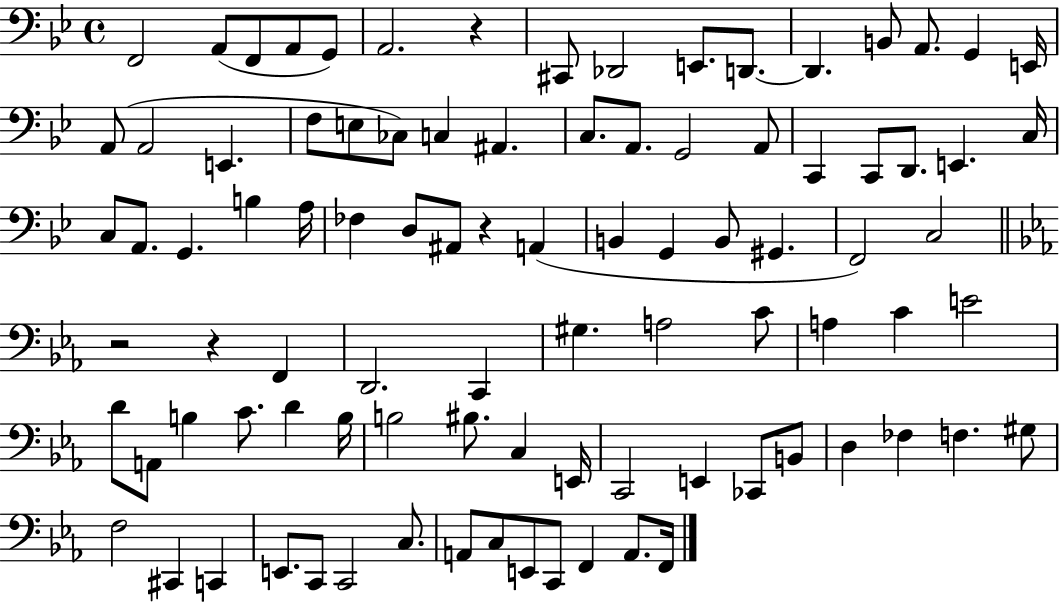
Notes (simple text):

F2/h A2/e F2/e A2/e G2/e A2/h. R/q C#2/e Db2/h E2/e. D2/e. D2/q. B2/e A2/e. G2/q E2/s A2/e A2/h E2/q. F3/e E3/e Cb3/e C3/q A#2/q. C3/e. A2/e. G2/h A2/e C2/q C2/e D2/e. E2/q. C3/s C3/e A2/e. G2/q. B3/q A3/s Fb3/q D3/e A#2/e R/q A2/q B2/q G2/q B2/e G#2/q. F2/h C3/h R/h R/q F2/q D2/h. C2/q G#3/q. A3/h C4/e A3/q C4/q E4/h D4/e A2/e B3/q C4/e. D4/q B3/s B3/h B#3/e. C3/q E2/s C2/h E2/q Cb2/e B2/e D3/q Fb3/q F3/q. G#3/e F3/h C#2/q C2/q E2/e. C2/e C2/h C3/e. A2/e C3/e E2/e C2/e F2/q A2/e. F2/s